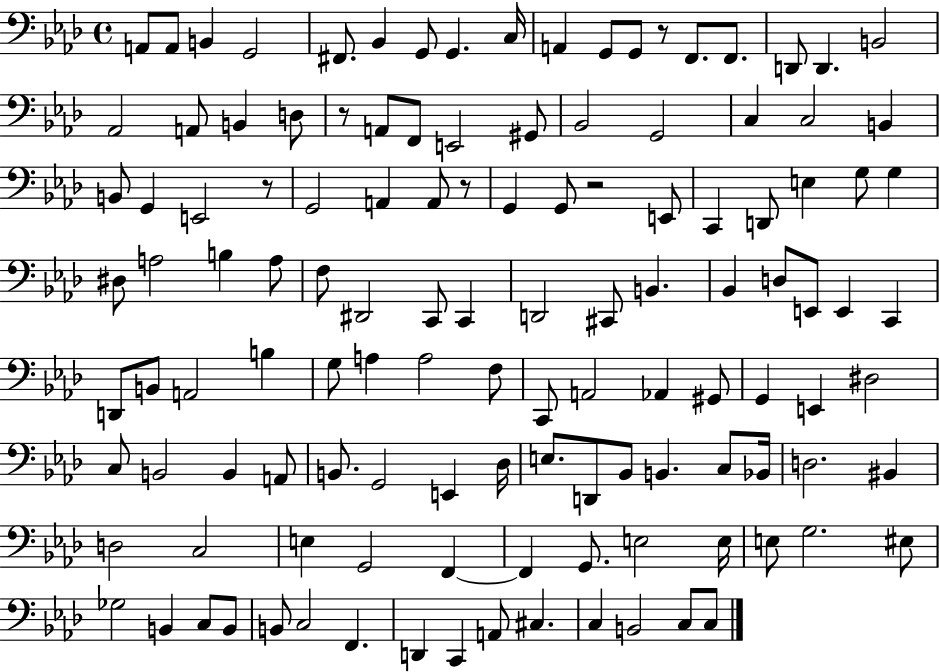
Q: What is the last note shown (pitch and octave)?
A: C3